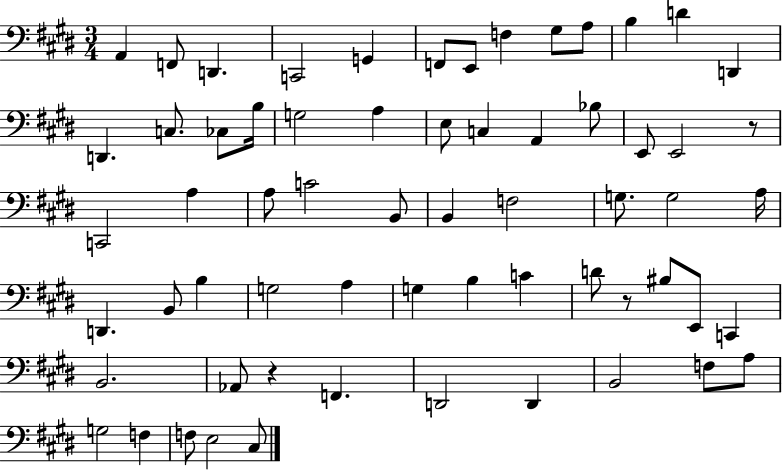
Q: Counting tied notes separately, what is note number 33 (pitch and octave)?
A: G3